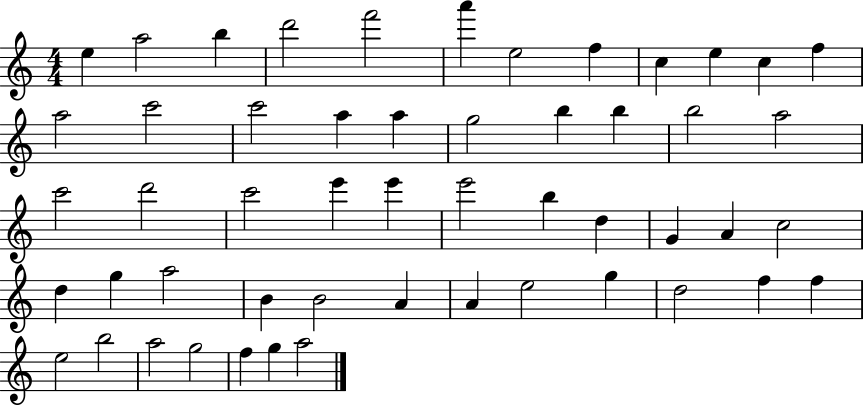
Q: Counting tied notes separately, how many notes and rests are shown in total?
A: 52